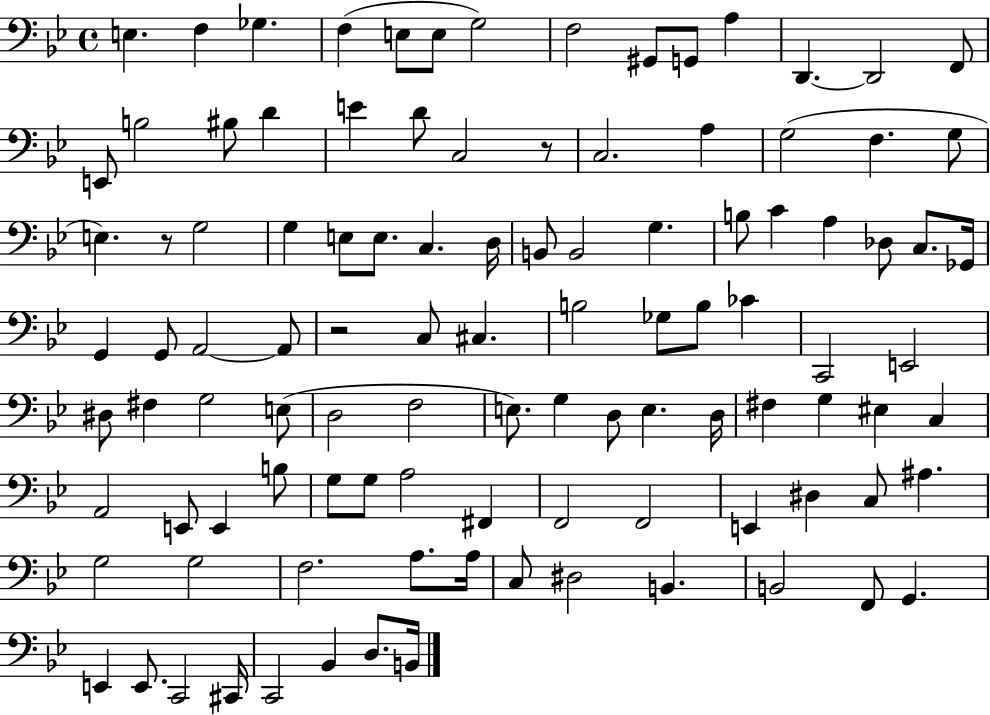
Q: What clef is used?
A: bass